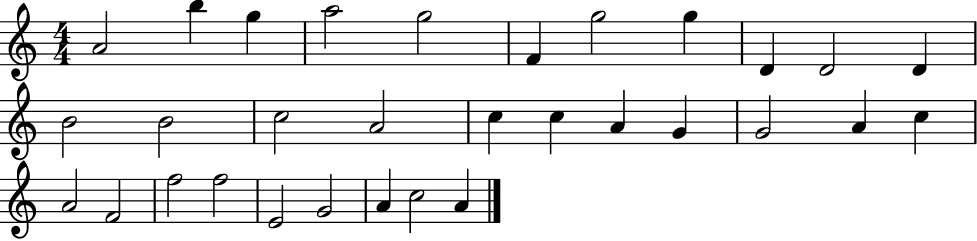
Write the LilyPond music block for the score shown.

{
  \clef treble
  \numericTimeSignature
  \time 4/4
  \key c \major
  a'2 b''4 g''4 | a''2 g''2 | f'4 g''2 g''4 | d'4 d'2 d'4 | \break b'2 b'2 | c''2 a'2 | c''4 c''4 a'4 g'4 | g'2 a'4 c''4 | \break a'2 f'2 | f''2 f''2 | e'2 g'2 | a'4 c''2 a'4 | \break \bar "|."
}